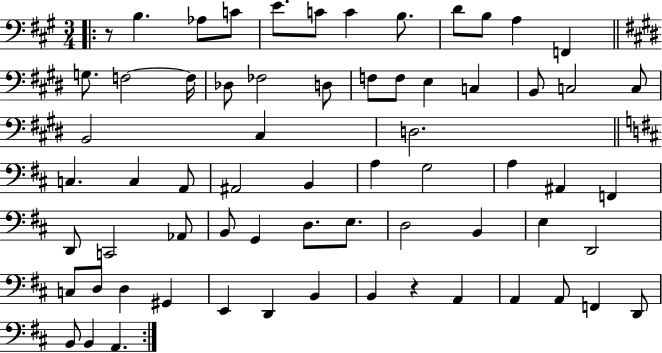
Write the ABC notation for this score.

X:1
T:
M:3/4
L:1/8
K:A clef=bass
|: z B,3 _A, =C | E3/2 =C =C2 B,3/2 | D B, A,2 =F,,2 ||
K:E clef=bass
=G,3/2 =F,4- =F,/2 | _D, _F,4 =D, | =F, =F, E,2 =C,2 | B,, =C,4 =C, |
B,,4 C,2 | =D,6 ||
K:Bm clef=bass
=C,3 =C,2 A,, | ^A,,4 B,,2 | A,2 G,4 | A,2 ^A,,2 =F,,2 |
D,, =C,,4 _A,, | B,, G,,2 D,3/2 E,3/2 | D,4 B,,2 | E,2 D,,4 |
=C, D, D,2 ^G,,2 | E,,2 D,,2 B,,2 | B,,2 z2 A,,2 | A,,2 A,, =F,,2 D,, |
B,, B,,2 A,,3 :|